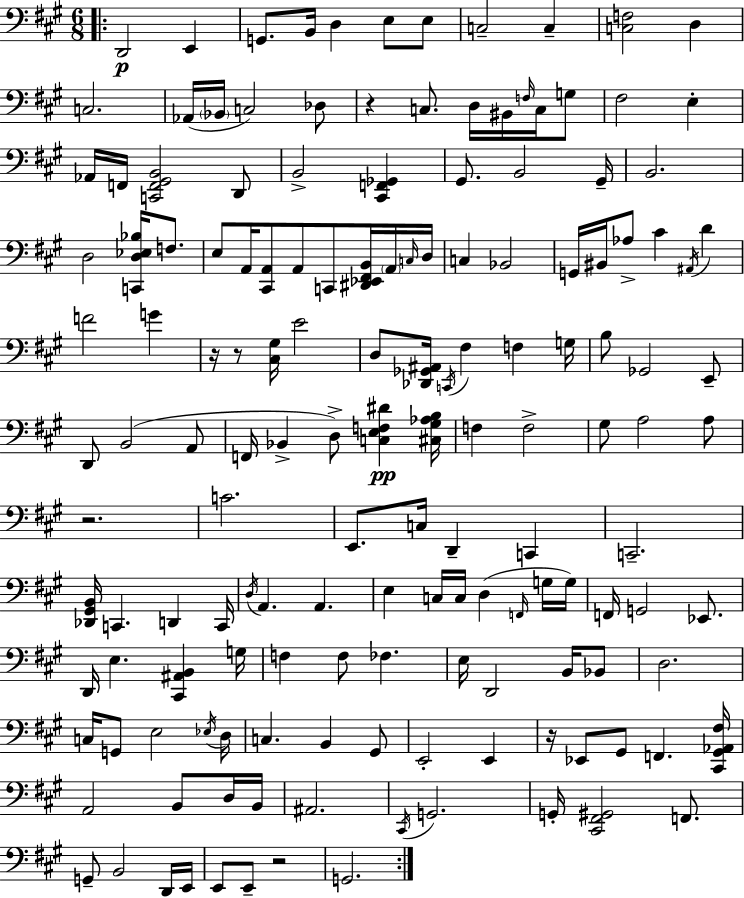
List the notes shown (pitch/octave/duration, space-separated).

D2/h E2/q G2/e. B2/s D3/q E3/e E3/e C3/h C3/q [C3,F3]/h D3/q C3/h. Ab2/s Bb2/s C3/h Db3/e R/q C3/e. D3/s B#2/s {F3/s} C3/s G3/e F#3/h E3/q Ab2/s F2/s [C2,F2,G#2,B2]/h D2/e B2/h [C#2,F2,Gb2]/q G#2/e. B2/h G#2/s B2/h. D3/h [C2,D3,Eb3,Bb3]/s F3/e. E3/e A2/s [C#2,A2]/e A2/e C2/e [D#2,Eb2,F#2,B2]/s A2/s {C3/s} D3/s C3/q Bb2/h G2/s B#2/s Ab3/e C#4/q {A#2/s} D4/q F4/h G4/q R/s R/e [C#3,G#3]/s E4/h D3/e [Db2,Gb2,A#2]/s {C2/s} F#3/q F3/q G3/s B3/e Gb2/h E2/e D2/e B2/h A2/e F2/s Bb2/q D3/e [C3,E3,F3,D#4]/q [C#3,G#3,Ab3,B3]/s F3/q F3/h G#3/e A3/h A3/e R/h. C4/h. E2/e. C3/s D2/q C2/q C2/h. [Db2,G#2,B2]/s C2/q. D2/q C2/s {D3/s} A2/q. A2/q. E3/q C3/s C3/s D3/q {F2/s} G3/s G3/s F2/s G2/h Eb2/e. D2/s E3/q. [C#2,A#2,B2]/q G3/s F3/q F3/e Fb3/q. E3/s D2/h B2/s Bb2/e D3/h. C3/s G2/e E3/h {Eb3/s} D3/s C3/q. B2/q G#2/e E2/h E2/q R/s Eb2/e G#2/e F2/q. [C#2,G#2,Ab2,F#3]/s A2/h B2/e D3/s B2/s A#2/h. {C#2/s} G2/h. G2/s [C#2,F#2,G#2]/h F2/e. G2/e B2/h D2/s E2/s E2/e E2/e R/h G2/h.